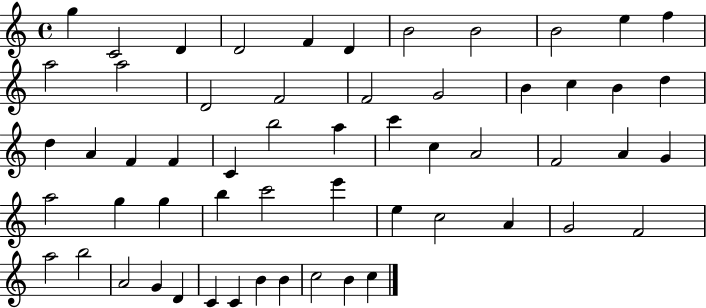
X:1
T:
M:C
L:1/8
K:C
g2 C4 D2 | D4 F2 D2 | B4 B4 | B4 e2 f2 |
a4 a4 | D4 F4 | F4 G4 | B2 c2 B2 d2 |
d2 A2 F2 F2 | C2 b4 a2 | c'2 c2 A4 | F4 A2 G2 |
a4 g2 g2 | b2 c'4 e'2 | e2 c4 A2 | G4 F4 |
a4 b4 | A4 G2 D2 | C2 C2 B2 B2 | c4 B2 c2 |]